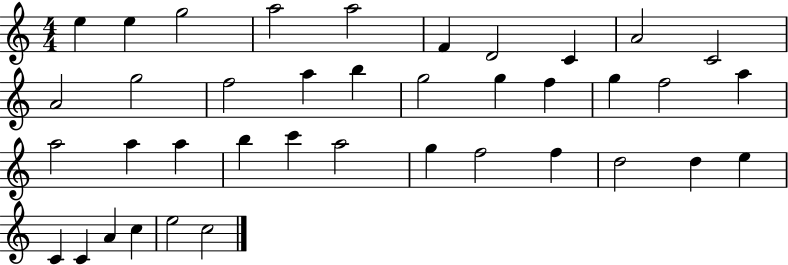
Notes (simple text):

E5/q E5/q G5/h A5/h A5/h F4/q D4/h C4/q A4/h C4/h A4/h G5/h F5/h A5/q B5/q G5/h G5/q F5/q G5/q F5/h A5/q A5/h A5/q A5/q B5/q C6/q A5/h G5/q F5/h F5/q D5/h D5/q E5/q C4/q C4/q A4/q C5/q E5/h C5/h